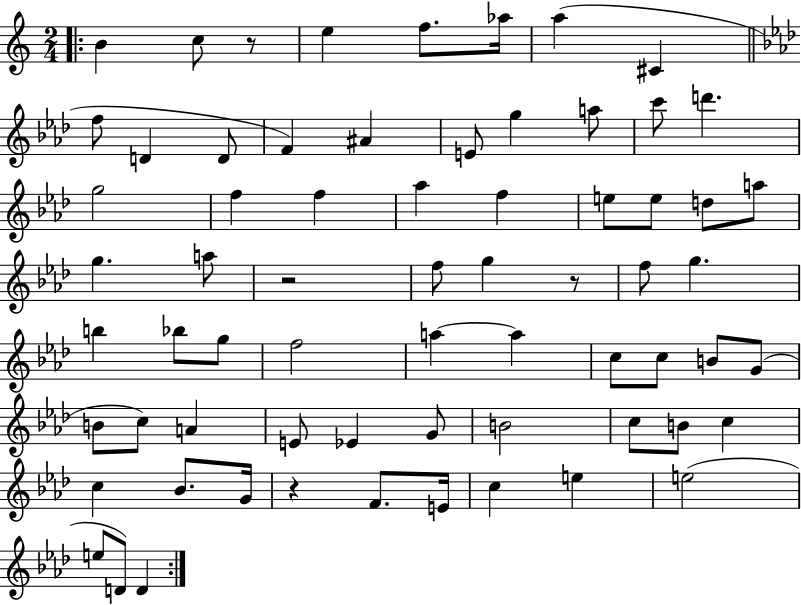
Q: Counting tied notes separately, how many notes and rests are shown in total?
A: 67